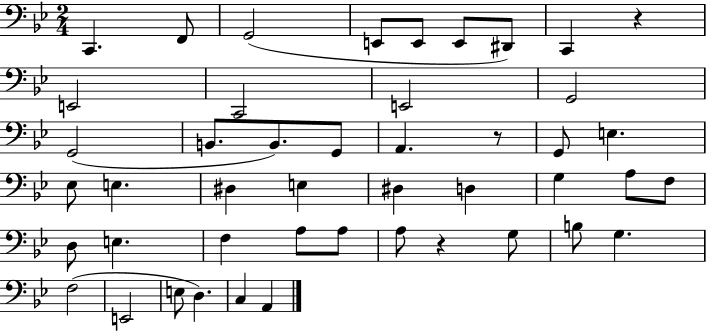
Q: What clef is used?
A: bass